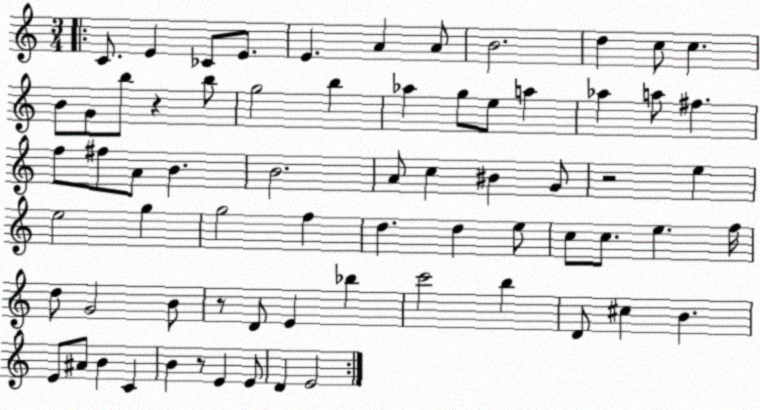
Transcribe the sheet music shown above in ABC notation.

X:1
T:
M:3/4
L:1/8
K:C
|: C3/2 E2 _C E3/2 | E3 A2 A | B6 | d2 c c3 |
B G b z2 b | g4 b2 | _a2 g e =a2 | _a2 =a ^f3 |
f ^f A B3 | B6 | A c2 ^B2 G | z4 e2 |
e4 g2 | g4 f2 | d3 d2 e | c c3/2 e3 f/2 |
d G4 B | z D E2 _b2 | c'4 b2 | D ^c2 B3 |
E ^A B2 C2 | B2 z E2 E | D2 E4 :|